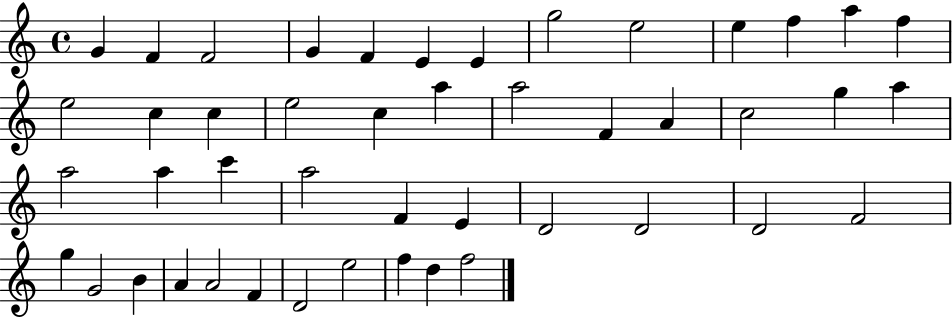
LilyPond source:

{
  \clef treble
  \time 4/4
  \defaultTimeSignature
  \key c \major
  g'4 f'4 f'2 | g'4 f'4 e'4 e'4 | g''2 e''2 | e''4 f''4 a''4 f''4 | \break e''2 c''4 c''4 | e''2 c''4 a''4 | a''2 f'4 a'4 | c''2 g''4 a''4 | \break a''2 a''4 c'''4 | a''2 f'4 e'4 | d'2 d'2 | d'2 f'2 | \break g''4 g'2 b'4 | a'4 a'2 f'4 | d'2 e''2 | f''4 d''4 f''2 | \break \bar "|."
}